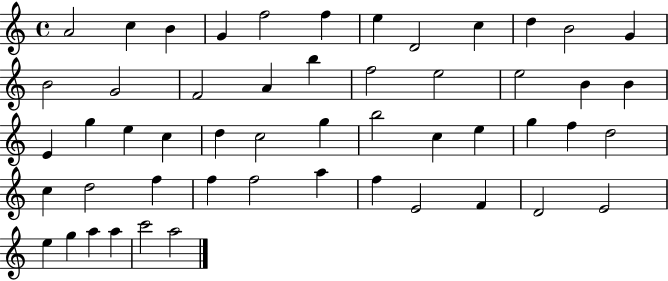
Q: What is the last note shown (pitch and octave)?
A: A5